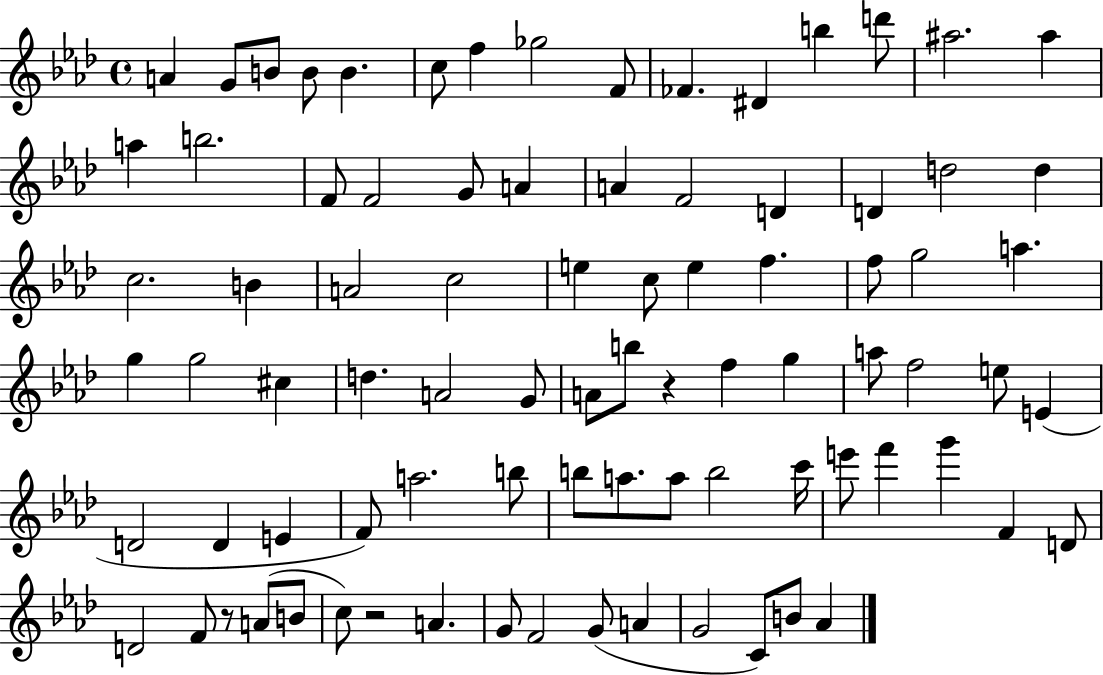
X:1
T:
M:C
L:1/8
K:Ab
=A2 G =B =B =B3 | c f2 _g4 F | _F3 ^D2 =b2 =d' | ^a6 ^a2 |
=a2 =b6 | F F4 G =A2 | =A2 F4 =D2 | =D2 =d4 =d2 |
c6 =B2 | =A4 c4 | =e2 c =e2 f3 | f g4 =a3 |
g2 g4 ^c2 | =d3 =A4 G | =A =b z2 f2 g2 | =a f4 =e (=E2 |
=D4 =D2 =E2 | F) =a6 =b | =b =a3/2 =a =b4 c'/2 | =e' f'2 g'2 F2 =D |
=D4 F z (=A =B | c) z4 =A3 | G F4 (G =A2 | G4 C) =B A2 |]